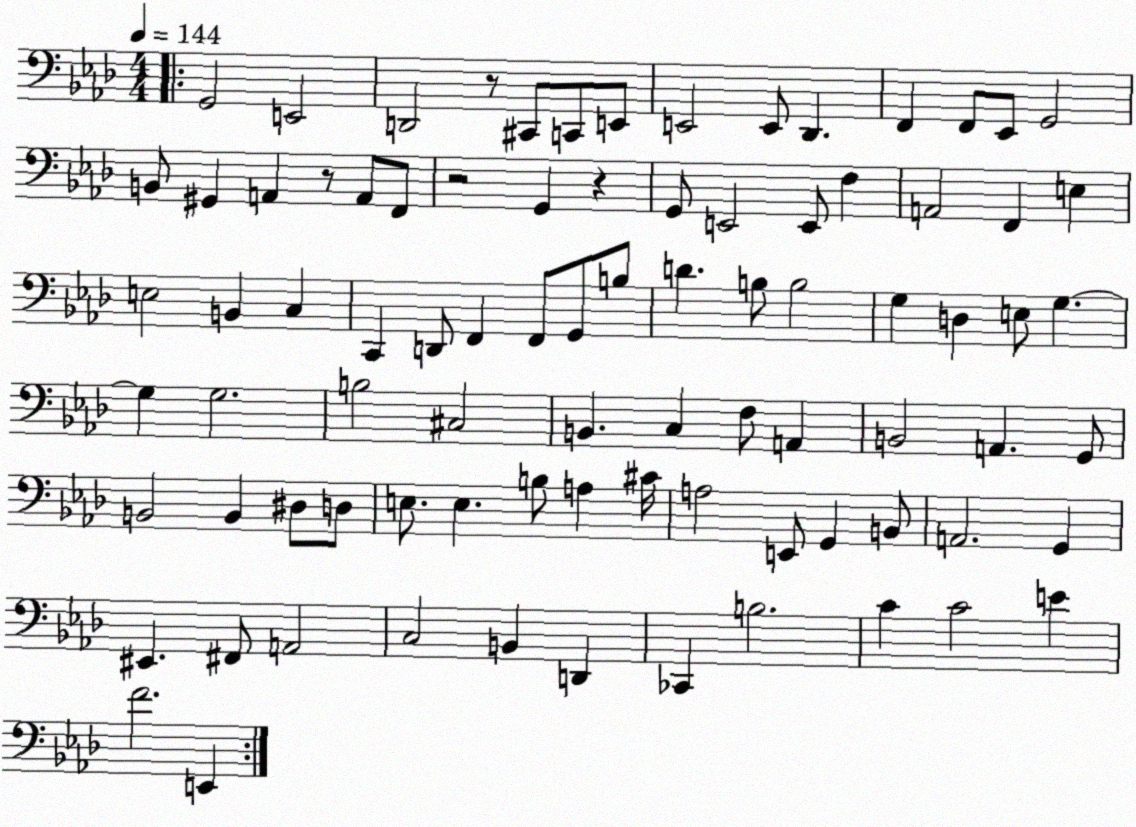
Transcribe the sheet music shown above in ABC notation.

X:1
T:
M:4/4
L:1/8
Q:1/4=144
K:Ab clef=bass
|: G,,4 =E,,4 | =D,,4 z ^C,, =C,, =E,, | =E,,4 =E,, D,,3 | F,,2 F,, E,, G,,4 |
=B,, ^G,,2 =A,,2 z =A,, F,, | z4 G,,2 z2 | G,, =E,,4 =E,, F,2 | =A,,4 F,,2 =E,2 |
=E,4 =B,,2 C,2 | C,,2 =D,, F,,2 F,, G,, =B, | =D3 =B, =B,4 | G,2 =D,2 =E, G,3- |
G,2 G,6 | =B,4 ^C,4 | =B,,3 C,2 F, =A,,2 | =B,,4 =A,,3 G,, |
=B,,4 =B,,2 ^D, =D, | =E,3/2 =E,3 =B, =A,2 ^C/2 | =A,4 =E,, G,,2 =B,, | =A,,6 G,,2 |
^E,,3 ^F,, =A,,4 | C,4 =B,,2 =D,,2 | _C,,2 =B,6 | C2 C4 =E2 |
F6 =E,,2 :|